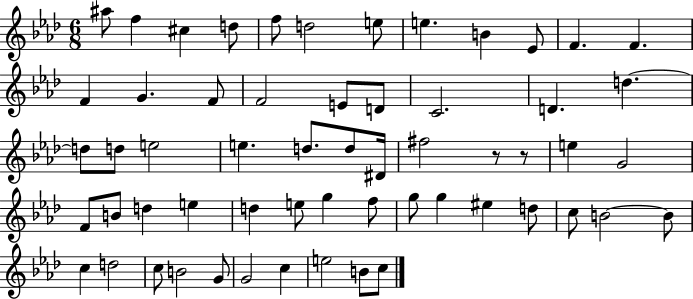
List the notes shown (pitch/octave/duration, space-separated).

A#5/e F5/q C#5/q D5/e F5/e D5/h E5/e E5/q. B4/q Eb4/e F4/q. F4/q. F4/q G4/q. F4/e F4/h E4/e D4/e C4/h. D4/q. D5/q. D5/e D5/e E5/h E5/q. D5/e. D5/e D#4/s F#5/h R/e R/e E5/q G4/h F4/e B4/e D5/q E5/q D5/q E5/e G5/q F5/e G5/e G5/q E#5/q D5/e C5/e B4/h B4/e C5/q D5/h C5/e B4/h G4/e G4/h C5/q E5/h B4/e C5/e